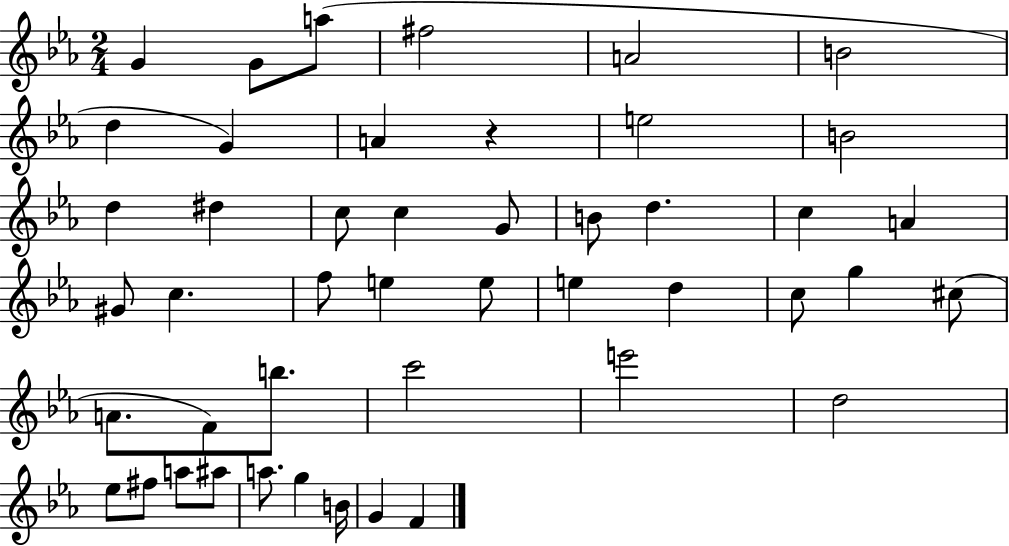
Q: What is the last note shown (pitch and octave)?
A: F4